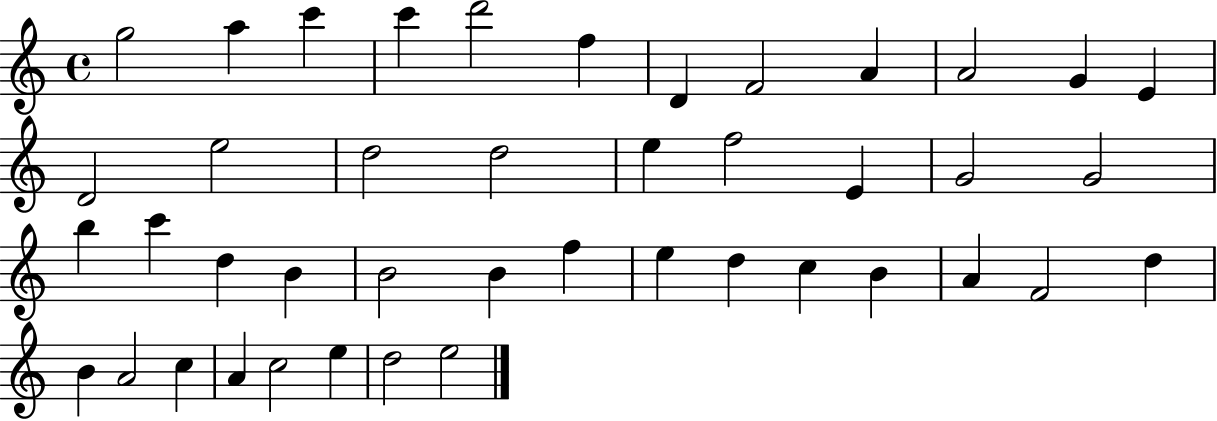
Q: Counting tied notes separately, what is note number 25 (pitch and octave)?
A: B4